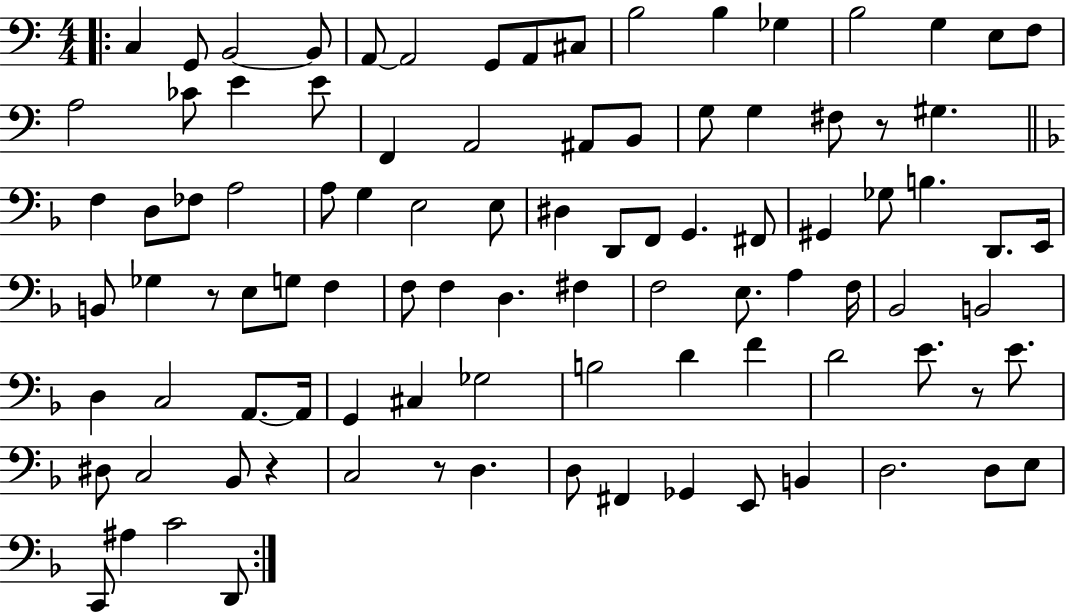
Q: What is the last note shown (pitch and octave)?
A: D2